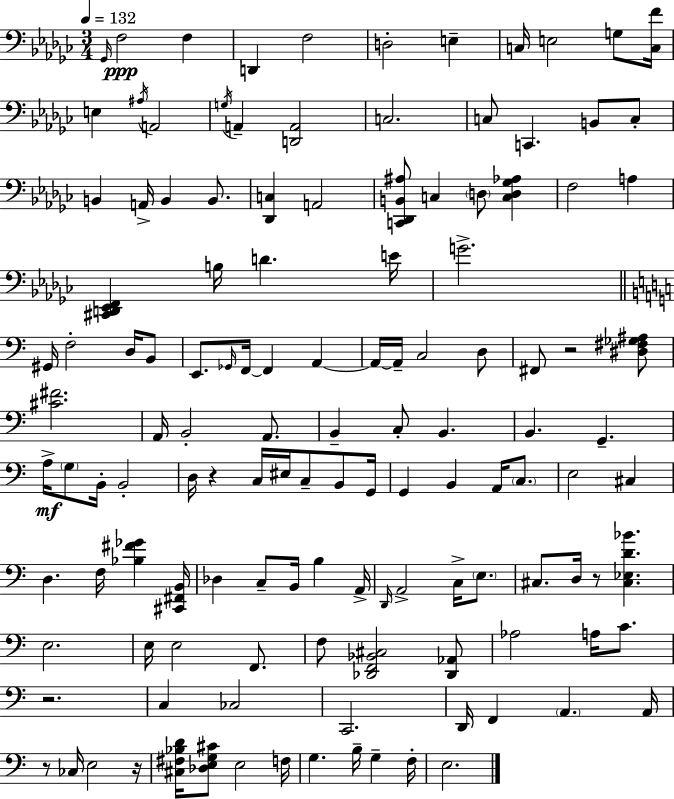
{
  \clef bass
  \numericTimeSignature
  \time 3/4
  \key ees \minor
  \tempo 4 = 132
  \grace { ges,16 }\ppp f2 f4 | d,4 f2 | d2-. e4-- | c16 e2 g8 <c f'>16 | \break e4 \acciaccatura { ais16 } a,2 | \acciaccatura { g16 } a,4-- <d, a,>2 | c2. | c8 c,4. b,8 c8-. | \break b,4 a,16-> b,4 b,8. | <des, c>4 a,2 | <c, des, b, ais>8 c4 \parenthesize d8 <c d ges aes>4 | f2 a4 | \break <cis, d, ees, f,>4 b16 d'4. e'16 | g'2.-> | \bar "||" \break \key a \minor gis,16 f2-. d16 b,8 | e,8. \grace { ges,16 } f,16~ f,4 a,4~ | a,16~ a,16-- c2 d8 | fis,8 r2 <dis fis ges ais>8 | \break <cis' fis'>2. | a,16 b,2-. a,8. | b,4-- c8-. b,4. | b,4. g,4.-- | \break a16->\mf \parenthesize g8 b,16-. b,2-. | d16 r4 c16 eis16 c8-- b,8 g,16 | g,4 b,4 a,16 \parenthesize c8. | e2 cis4 | \break d4. f16 <bes fis' ges'>4 <cis, fis, b,>16 | des4 c8-- b,16 b4 a,16-> | \grace { d,16 } a,2-> c16-> \parenthesize e8. | cis8. d16 r8 <cis ees d' bes'>4. | \break e2. | e16 e2 f,8. | f8 <des, f, bes, cis>2 <des, aes,>8 | aes2 a16 c'8. | \break r2. | c4 ces2 | c,2. | d,16 f,4 \parenthesize a,4. a,16 | \break r8 ces16 e2 r16 | <cis fis bes d'>16 <des e g cis'>8 e2 f16 | g4. b16-- g4-- f16-. | e2. | \break \bar "|."
}